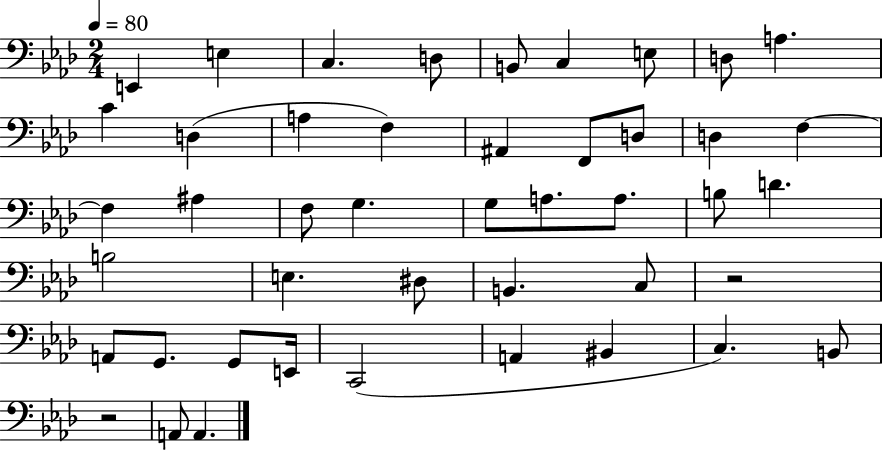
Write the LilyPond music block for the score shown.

{
  \clef bass
  \numericTimeSignature
  \time 2/4
  \key aes \major
  \tempo 4 = 80
  e,4 e4 | c4. d8 | b,8 c4 e8 | d8 a4. | \break c'4 d4( | a4 f4) | ais,4 f,8 d8 | d4 f4~ | \break f4 ais4 | f8 g4. | g8 a8. a8. | b8 d'4. | \break b2 | e4. dis8 | b,4. c8 | r2 | \break a,8 g,8. g,8 e,16 | c,2( | a,4 bis,4 | c4.) b,8 | \break r2 | a,8 a,4. | \bar "|."
}